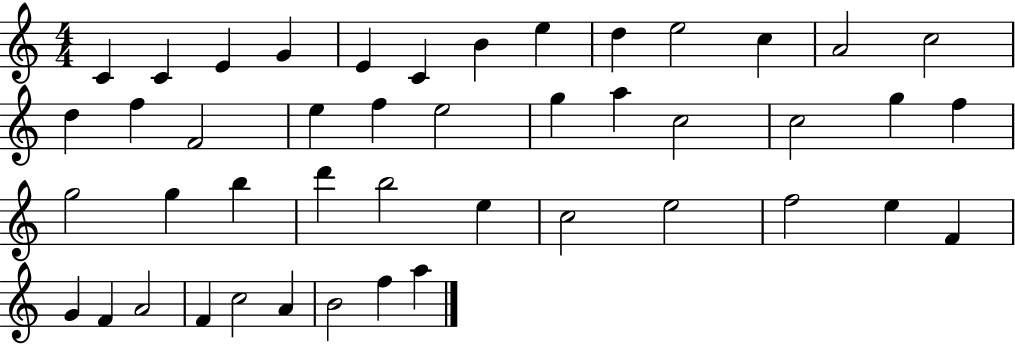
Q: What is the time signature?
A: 4/4